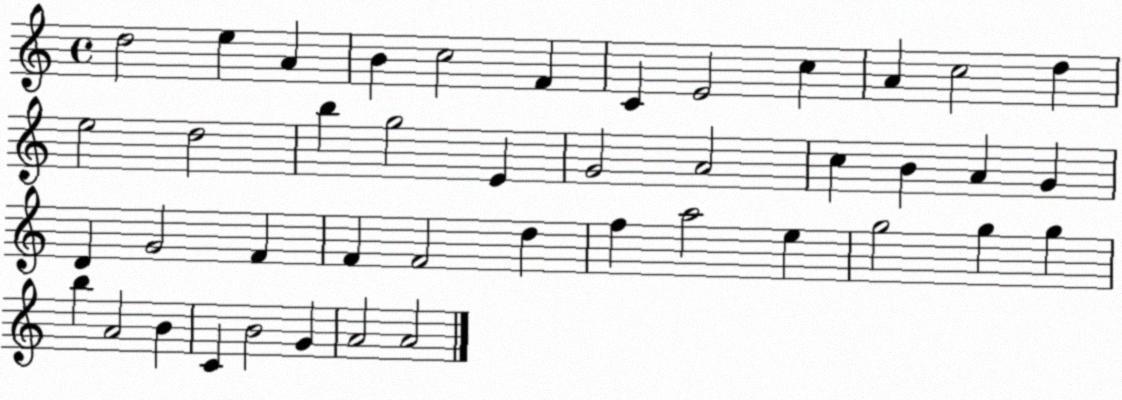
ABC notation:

X:1
T:
M:C
L:1/8
K:C
d4 e2 A2 | B2 c4 F2 | C2 E4 c2 | A2 c4 d2 |
e4 d4 | b2 g4 E2 | G4 A4 | c2 B2 A2 G2 |
D2 G4 F2 | F2 F4 d2 | f2 a4 e2 | g4 g2 g2 |
b2 A4 B2 | C2 B4 G2 | A4 A4 |]